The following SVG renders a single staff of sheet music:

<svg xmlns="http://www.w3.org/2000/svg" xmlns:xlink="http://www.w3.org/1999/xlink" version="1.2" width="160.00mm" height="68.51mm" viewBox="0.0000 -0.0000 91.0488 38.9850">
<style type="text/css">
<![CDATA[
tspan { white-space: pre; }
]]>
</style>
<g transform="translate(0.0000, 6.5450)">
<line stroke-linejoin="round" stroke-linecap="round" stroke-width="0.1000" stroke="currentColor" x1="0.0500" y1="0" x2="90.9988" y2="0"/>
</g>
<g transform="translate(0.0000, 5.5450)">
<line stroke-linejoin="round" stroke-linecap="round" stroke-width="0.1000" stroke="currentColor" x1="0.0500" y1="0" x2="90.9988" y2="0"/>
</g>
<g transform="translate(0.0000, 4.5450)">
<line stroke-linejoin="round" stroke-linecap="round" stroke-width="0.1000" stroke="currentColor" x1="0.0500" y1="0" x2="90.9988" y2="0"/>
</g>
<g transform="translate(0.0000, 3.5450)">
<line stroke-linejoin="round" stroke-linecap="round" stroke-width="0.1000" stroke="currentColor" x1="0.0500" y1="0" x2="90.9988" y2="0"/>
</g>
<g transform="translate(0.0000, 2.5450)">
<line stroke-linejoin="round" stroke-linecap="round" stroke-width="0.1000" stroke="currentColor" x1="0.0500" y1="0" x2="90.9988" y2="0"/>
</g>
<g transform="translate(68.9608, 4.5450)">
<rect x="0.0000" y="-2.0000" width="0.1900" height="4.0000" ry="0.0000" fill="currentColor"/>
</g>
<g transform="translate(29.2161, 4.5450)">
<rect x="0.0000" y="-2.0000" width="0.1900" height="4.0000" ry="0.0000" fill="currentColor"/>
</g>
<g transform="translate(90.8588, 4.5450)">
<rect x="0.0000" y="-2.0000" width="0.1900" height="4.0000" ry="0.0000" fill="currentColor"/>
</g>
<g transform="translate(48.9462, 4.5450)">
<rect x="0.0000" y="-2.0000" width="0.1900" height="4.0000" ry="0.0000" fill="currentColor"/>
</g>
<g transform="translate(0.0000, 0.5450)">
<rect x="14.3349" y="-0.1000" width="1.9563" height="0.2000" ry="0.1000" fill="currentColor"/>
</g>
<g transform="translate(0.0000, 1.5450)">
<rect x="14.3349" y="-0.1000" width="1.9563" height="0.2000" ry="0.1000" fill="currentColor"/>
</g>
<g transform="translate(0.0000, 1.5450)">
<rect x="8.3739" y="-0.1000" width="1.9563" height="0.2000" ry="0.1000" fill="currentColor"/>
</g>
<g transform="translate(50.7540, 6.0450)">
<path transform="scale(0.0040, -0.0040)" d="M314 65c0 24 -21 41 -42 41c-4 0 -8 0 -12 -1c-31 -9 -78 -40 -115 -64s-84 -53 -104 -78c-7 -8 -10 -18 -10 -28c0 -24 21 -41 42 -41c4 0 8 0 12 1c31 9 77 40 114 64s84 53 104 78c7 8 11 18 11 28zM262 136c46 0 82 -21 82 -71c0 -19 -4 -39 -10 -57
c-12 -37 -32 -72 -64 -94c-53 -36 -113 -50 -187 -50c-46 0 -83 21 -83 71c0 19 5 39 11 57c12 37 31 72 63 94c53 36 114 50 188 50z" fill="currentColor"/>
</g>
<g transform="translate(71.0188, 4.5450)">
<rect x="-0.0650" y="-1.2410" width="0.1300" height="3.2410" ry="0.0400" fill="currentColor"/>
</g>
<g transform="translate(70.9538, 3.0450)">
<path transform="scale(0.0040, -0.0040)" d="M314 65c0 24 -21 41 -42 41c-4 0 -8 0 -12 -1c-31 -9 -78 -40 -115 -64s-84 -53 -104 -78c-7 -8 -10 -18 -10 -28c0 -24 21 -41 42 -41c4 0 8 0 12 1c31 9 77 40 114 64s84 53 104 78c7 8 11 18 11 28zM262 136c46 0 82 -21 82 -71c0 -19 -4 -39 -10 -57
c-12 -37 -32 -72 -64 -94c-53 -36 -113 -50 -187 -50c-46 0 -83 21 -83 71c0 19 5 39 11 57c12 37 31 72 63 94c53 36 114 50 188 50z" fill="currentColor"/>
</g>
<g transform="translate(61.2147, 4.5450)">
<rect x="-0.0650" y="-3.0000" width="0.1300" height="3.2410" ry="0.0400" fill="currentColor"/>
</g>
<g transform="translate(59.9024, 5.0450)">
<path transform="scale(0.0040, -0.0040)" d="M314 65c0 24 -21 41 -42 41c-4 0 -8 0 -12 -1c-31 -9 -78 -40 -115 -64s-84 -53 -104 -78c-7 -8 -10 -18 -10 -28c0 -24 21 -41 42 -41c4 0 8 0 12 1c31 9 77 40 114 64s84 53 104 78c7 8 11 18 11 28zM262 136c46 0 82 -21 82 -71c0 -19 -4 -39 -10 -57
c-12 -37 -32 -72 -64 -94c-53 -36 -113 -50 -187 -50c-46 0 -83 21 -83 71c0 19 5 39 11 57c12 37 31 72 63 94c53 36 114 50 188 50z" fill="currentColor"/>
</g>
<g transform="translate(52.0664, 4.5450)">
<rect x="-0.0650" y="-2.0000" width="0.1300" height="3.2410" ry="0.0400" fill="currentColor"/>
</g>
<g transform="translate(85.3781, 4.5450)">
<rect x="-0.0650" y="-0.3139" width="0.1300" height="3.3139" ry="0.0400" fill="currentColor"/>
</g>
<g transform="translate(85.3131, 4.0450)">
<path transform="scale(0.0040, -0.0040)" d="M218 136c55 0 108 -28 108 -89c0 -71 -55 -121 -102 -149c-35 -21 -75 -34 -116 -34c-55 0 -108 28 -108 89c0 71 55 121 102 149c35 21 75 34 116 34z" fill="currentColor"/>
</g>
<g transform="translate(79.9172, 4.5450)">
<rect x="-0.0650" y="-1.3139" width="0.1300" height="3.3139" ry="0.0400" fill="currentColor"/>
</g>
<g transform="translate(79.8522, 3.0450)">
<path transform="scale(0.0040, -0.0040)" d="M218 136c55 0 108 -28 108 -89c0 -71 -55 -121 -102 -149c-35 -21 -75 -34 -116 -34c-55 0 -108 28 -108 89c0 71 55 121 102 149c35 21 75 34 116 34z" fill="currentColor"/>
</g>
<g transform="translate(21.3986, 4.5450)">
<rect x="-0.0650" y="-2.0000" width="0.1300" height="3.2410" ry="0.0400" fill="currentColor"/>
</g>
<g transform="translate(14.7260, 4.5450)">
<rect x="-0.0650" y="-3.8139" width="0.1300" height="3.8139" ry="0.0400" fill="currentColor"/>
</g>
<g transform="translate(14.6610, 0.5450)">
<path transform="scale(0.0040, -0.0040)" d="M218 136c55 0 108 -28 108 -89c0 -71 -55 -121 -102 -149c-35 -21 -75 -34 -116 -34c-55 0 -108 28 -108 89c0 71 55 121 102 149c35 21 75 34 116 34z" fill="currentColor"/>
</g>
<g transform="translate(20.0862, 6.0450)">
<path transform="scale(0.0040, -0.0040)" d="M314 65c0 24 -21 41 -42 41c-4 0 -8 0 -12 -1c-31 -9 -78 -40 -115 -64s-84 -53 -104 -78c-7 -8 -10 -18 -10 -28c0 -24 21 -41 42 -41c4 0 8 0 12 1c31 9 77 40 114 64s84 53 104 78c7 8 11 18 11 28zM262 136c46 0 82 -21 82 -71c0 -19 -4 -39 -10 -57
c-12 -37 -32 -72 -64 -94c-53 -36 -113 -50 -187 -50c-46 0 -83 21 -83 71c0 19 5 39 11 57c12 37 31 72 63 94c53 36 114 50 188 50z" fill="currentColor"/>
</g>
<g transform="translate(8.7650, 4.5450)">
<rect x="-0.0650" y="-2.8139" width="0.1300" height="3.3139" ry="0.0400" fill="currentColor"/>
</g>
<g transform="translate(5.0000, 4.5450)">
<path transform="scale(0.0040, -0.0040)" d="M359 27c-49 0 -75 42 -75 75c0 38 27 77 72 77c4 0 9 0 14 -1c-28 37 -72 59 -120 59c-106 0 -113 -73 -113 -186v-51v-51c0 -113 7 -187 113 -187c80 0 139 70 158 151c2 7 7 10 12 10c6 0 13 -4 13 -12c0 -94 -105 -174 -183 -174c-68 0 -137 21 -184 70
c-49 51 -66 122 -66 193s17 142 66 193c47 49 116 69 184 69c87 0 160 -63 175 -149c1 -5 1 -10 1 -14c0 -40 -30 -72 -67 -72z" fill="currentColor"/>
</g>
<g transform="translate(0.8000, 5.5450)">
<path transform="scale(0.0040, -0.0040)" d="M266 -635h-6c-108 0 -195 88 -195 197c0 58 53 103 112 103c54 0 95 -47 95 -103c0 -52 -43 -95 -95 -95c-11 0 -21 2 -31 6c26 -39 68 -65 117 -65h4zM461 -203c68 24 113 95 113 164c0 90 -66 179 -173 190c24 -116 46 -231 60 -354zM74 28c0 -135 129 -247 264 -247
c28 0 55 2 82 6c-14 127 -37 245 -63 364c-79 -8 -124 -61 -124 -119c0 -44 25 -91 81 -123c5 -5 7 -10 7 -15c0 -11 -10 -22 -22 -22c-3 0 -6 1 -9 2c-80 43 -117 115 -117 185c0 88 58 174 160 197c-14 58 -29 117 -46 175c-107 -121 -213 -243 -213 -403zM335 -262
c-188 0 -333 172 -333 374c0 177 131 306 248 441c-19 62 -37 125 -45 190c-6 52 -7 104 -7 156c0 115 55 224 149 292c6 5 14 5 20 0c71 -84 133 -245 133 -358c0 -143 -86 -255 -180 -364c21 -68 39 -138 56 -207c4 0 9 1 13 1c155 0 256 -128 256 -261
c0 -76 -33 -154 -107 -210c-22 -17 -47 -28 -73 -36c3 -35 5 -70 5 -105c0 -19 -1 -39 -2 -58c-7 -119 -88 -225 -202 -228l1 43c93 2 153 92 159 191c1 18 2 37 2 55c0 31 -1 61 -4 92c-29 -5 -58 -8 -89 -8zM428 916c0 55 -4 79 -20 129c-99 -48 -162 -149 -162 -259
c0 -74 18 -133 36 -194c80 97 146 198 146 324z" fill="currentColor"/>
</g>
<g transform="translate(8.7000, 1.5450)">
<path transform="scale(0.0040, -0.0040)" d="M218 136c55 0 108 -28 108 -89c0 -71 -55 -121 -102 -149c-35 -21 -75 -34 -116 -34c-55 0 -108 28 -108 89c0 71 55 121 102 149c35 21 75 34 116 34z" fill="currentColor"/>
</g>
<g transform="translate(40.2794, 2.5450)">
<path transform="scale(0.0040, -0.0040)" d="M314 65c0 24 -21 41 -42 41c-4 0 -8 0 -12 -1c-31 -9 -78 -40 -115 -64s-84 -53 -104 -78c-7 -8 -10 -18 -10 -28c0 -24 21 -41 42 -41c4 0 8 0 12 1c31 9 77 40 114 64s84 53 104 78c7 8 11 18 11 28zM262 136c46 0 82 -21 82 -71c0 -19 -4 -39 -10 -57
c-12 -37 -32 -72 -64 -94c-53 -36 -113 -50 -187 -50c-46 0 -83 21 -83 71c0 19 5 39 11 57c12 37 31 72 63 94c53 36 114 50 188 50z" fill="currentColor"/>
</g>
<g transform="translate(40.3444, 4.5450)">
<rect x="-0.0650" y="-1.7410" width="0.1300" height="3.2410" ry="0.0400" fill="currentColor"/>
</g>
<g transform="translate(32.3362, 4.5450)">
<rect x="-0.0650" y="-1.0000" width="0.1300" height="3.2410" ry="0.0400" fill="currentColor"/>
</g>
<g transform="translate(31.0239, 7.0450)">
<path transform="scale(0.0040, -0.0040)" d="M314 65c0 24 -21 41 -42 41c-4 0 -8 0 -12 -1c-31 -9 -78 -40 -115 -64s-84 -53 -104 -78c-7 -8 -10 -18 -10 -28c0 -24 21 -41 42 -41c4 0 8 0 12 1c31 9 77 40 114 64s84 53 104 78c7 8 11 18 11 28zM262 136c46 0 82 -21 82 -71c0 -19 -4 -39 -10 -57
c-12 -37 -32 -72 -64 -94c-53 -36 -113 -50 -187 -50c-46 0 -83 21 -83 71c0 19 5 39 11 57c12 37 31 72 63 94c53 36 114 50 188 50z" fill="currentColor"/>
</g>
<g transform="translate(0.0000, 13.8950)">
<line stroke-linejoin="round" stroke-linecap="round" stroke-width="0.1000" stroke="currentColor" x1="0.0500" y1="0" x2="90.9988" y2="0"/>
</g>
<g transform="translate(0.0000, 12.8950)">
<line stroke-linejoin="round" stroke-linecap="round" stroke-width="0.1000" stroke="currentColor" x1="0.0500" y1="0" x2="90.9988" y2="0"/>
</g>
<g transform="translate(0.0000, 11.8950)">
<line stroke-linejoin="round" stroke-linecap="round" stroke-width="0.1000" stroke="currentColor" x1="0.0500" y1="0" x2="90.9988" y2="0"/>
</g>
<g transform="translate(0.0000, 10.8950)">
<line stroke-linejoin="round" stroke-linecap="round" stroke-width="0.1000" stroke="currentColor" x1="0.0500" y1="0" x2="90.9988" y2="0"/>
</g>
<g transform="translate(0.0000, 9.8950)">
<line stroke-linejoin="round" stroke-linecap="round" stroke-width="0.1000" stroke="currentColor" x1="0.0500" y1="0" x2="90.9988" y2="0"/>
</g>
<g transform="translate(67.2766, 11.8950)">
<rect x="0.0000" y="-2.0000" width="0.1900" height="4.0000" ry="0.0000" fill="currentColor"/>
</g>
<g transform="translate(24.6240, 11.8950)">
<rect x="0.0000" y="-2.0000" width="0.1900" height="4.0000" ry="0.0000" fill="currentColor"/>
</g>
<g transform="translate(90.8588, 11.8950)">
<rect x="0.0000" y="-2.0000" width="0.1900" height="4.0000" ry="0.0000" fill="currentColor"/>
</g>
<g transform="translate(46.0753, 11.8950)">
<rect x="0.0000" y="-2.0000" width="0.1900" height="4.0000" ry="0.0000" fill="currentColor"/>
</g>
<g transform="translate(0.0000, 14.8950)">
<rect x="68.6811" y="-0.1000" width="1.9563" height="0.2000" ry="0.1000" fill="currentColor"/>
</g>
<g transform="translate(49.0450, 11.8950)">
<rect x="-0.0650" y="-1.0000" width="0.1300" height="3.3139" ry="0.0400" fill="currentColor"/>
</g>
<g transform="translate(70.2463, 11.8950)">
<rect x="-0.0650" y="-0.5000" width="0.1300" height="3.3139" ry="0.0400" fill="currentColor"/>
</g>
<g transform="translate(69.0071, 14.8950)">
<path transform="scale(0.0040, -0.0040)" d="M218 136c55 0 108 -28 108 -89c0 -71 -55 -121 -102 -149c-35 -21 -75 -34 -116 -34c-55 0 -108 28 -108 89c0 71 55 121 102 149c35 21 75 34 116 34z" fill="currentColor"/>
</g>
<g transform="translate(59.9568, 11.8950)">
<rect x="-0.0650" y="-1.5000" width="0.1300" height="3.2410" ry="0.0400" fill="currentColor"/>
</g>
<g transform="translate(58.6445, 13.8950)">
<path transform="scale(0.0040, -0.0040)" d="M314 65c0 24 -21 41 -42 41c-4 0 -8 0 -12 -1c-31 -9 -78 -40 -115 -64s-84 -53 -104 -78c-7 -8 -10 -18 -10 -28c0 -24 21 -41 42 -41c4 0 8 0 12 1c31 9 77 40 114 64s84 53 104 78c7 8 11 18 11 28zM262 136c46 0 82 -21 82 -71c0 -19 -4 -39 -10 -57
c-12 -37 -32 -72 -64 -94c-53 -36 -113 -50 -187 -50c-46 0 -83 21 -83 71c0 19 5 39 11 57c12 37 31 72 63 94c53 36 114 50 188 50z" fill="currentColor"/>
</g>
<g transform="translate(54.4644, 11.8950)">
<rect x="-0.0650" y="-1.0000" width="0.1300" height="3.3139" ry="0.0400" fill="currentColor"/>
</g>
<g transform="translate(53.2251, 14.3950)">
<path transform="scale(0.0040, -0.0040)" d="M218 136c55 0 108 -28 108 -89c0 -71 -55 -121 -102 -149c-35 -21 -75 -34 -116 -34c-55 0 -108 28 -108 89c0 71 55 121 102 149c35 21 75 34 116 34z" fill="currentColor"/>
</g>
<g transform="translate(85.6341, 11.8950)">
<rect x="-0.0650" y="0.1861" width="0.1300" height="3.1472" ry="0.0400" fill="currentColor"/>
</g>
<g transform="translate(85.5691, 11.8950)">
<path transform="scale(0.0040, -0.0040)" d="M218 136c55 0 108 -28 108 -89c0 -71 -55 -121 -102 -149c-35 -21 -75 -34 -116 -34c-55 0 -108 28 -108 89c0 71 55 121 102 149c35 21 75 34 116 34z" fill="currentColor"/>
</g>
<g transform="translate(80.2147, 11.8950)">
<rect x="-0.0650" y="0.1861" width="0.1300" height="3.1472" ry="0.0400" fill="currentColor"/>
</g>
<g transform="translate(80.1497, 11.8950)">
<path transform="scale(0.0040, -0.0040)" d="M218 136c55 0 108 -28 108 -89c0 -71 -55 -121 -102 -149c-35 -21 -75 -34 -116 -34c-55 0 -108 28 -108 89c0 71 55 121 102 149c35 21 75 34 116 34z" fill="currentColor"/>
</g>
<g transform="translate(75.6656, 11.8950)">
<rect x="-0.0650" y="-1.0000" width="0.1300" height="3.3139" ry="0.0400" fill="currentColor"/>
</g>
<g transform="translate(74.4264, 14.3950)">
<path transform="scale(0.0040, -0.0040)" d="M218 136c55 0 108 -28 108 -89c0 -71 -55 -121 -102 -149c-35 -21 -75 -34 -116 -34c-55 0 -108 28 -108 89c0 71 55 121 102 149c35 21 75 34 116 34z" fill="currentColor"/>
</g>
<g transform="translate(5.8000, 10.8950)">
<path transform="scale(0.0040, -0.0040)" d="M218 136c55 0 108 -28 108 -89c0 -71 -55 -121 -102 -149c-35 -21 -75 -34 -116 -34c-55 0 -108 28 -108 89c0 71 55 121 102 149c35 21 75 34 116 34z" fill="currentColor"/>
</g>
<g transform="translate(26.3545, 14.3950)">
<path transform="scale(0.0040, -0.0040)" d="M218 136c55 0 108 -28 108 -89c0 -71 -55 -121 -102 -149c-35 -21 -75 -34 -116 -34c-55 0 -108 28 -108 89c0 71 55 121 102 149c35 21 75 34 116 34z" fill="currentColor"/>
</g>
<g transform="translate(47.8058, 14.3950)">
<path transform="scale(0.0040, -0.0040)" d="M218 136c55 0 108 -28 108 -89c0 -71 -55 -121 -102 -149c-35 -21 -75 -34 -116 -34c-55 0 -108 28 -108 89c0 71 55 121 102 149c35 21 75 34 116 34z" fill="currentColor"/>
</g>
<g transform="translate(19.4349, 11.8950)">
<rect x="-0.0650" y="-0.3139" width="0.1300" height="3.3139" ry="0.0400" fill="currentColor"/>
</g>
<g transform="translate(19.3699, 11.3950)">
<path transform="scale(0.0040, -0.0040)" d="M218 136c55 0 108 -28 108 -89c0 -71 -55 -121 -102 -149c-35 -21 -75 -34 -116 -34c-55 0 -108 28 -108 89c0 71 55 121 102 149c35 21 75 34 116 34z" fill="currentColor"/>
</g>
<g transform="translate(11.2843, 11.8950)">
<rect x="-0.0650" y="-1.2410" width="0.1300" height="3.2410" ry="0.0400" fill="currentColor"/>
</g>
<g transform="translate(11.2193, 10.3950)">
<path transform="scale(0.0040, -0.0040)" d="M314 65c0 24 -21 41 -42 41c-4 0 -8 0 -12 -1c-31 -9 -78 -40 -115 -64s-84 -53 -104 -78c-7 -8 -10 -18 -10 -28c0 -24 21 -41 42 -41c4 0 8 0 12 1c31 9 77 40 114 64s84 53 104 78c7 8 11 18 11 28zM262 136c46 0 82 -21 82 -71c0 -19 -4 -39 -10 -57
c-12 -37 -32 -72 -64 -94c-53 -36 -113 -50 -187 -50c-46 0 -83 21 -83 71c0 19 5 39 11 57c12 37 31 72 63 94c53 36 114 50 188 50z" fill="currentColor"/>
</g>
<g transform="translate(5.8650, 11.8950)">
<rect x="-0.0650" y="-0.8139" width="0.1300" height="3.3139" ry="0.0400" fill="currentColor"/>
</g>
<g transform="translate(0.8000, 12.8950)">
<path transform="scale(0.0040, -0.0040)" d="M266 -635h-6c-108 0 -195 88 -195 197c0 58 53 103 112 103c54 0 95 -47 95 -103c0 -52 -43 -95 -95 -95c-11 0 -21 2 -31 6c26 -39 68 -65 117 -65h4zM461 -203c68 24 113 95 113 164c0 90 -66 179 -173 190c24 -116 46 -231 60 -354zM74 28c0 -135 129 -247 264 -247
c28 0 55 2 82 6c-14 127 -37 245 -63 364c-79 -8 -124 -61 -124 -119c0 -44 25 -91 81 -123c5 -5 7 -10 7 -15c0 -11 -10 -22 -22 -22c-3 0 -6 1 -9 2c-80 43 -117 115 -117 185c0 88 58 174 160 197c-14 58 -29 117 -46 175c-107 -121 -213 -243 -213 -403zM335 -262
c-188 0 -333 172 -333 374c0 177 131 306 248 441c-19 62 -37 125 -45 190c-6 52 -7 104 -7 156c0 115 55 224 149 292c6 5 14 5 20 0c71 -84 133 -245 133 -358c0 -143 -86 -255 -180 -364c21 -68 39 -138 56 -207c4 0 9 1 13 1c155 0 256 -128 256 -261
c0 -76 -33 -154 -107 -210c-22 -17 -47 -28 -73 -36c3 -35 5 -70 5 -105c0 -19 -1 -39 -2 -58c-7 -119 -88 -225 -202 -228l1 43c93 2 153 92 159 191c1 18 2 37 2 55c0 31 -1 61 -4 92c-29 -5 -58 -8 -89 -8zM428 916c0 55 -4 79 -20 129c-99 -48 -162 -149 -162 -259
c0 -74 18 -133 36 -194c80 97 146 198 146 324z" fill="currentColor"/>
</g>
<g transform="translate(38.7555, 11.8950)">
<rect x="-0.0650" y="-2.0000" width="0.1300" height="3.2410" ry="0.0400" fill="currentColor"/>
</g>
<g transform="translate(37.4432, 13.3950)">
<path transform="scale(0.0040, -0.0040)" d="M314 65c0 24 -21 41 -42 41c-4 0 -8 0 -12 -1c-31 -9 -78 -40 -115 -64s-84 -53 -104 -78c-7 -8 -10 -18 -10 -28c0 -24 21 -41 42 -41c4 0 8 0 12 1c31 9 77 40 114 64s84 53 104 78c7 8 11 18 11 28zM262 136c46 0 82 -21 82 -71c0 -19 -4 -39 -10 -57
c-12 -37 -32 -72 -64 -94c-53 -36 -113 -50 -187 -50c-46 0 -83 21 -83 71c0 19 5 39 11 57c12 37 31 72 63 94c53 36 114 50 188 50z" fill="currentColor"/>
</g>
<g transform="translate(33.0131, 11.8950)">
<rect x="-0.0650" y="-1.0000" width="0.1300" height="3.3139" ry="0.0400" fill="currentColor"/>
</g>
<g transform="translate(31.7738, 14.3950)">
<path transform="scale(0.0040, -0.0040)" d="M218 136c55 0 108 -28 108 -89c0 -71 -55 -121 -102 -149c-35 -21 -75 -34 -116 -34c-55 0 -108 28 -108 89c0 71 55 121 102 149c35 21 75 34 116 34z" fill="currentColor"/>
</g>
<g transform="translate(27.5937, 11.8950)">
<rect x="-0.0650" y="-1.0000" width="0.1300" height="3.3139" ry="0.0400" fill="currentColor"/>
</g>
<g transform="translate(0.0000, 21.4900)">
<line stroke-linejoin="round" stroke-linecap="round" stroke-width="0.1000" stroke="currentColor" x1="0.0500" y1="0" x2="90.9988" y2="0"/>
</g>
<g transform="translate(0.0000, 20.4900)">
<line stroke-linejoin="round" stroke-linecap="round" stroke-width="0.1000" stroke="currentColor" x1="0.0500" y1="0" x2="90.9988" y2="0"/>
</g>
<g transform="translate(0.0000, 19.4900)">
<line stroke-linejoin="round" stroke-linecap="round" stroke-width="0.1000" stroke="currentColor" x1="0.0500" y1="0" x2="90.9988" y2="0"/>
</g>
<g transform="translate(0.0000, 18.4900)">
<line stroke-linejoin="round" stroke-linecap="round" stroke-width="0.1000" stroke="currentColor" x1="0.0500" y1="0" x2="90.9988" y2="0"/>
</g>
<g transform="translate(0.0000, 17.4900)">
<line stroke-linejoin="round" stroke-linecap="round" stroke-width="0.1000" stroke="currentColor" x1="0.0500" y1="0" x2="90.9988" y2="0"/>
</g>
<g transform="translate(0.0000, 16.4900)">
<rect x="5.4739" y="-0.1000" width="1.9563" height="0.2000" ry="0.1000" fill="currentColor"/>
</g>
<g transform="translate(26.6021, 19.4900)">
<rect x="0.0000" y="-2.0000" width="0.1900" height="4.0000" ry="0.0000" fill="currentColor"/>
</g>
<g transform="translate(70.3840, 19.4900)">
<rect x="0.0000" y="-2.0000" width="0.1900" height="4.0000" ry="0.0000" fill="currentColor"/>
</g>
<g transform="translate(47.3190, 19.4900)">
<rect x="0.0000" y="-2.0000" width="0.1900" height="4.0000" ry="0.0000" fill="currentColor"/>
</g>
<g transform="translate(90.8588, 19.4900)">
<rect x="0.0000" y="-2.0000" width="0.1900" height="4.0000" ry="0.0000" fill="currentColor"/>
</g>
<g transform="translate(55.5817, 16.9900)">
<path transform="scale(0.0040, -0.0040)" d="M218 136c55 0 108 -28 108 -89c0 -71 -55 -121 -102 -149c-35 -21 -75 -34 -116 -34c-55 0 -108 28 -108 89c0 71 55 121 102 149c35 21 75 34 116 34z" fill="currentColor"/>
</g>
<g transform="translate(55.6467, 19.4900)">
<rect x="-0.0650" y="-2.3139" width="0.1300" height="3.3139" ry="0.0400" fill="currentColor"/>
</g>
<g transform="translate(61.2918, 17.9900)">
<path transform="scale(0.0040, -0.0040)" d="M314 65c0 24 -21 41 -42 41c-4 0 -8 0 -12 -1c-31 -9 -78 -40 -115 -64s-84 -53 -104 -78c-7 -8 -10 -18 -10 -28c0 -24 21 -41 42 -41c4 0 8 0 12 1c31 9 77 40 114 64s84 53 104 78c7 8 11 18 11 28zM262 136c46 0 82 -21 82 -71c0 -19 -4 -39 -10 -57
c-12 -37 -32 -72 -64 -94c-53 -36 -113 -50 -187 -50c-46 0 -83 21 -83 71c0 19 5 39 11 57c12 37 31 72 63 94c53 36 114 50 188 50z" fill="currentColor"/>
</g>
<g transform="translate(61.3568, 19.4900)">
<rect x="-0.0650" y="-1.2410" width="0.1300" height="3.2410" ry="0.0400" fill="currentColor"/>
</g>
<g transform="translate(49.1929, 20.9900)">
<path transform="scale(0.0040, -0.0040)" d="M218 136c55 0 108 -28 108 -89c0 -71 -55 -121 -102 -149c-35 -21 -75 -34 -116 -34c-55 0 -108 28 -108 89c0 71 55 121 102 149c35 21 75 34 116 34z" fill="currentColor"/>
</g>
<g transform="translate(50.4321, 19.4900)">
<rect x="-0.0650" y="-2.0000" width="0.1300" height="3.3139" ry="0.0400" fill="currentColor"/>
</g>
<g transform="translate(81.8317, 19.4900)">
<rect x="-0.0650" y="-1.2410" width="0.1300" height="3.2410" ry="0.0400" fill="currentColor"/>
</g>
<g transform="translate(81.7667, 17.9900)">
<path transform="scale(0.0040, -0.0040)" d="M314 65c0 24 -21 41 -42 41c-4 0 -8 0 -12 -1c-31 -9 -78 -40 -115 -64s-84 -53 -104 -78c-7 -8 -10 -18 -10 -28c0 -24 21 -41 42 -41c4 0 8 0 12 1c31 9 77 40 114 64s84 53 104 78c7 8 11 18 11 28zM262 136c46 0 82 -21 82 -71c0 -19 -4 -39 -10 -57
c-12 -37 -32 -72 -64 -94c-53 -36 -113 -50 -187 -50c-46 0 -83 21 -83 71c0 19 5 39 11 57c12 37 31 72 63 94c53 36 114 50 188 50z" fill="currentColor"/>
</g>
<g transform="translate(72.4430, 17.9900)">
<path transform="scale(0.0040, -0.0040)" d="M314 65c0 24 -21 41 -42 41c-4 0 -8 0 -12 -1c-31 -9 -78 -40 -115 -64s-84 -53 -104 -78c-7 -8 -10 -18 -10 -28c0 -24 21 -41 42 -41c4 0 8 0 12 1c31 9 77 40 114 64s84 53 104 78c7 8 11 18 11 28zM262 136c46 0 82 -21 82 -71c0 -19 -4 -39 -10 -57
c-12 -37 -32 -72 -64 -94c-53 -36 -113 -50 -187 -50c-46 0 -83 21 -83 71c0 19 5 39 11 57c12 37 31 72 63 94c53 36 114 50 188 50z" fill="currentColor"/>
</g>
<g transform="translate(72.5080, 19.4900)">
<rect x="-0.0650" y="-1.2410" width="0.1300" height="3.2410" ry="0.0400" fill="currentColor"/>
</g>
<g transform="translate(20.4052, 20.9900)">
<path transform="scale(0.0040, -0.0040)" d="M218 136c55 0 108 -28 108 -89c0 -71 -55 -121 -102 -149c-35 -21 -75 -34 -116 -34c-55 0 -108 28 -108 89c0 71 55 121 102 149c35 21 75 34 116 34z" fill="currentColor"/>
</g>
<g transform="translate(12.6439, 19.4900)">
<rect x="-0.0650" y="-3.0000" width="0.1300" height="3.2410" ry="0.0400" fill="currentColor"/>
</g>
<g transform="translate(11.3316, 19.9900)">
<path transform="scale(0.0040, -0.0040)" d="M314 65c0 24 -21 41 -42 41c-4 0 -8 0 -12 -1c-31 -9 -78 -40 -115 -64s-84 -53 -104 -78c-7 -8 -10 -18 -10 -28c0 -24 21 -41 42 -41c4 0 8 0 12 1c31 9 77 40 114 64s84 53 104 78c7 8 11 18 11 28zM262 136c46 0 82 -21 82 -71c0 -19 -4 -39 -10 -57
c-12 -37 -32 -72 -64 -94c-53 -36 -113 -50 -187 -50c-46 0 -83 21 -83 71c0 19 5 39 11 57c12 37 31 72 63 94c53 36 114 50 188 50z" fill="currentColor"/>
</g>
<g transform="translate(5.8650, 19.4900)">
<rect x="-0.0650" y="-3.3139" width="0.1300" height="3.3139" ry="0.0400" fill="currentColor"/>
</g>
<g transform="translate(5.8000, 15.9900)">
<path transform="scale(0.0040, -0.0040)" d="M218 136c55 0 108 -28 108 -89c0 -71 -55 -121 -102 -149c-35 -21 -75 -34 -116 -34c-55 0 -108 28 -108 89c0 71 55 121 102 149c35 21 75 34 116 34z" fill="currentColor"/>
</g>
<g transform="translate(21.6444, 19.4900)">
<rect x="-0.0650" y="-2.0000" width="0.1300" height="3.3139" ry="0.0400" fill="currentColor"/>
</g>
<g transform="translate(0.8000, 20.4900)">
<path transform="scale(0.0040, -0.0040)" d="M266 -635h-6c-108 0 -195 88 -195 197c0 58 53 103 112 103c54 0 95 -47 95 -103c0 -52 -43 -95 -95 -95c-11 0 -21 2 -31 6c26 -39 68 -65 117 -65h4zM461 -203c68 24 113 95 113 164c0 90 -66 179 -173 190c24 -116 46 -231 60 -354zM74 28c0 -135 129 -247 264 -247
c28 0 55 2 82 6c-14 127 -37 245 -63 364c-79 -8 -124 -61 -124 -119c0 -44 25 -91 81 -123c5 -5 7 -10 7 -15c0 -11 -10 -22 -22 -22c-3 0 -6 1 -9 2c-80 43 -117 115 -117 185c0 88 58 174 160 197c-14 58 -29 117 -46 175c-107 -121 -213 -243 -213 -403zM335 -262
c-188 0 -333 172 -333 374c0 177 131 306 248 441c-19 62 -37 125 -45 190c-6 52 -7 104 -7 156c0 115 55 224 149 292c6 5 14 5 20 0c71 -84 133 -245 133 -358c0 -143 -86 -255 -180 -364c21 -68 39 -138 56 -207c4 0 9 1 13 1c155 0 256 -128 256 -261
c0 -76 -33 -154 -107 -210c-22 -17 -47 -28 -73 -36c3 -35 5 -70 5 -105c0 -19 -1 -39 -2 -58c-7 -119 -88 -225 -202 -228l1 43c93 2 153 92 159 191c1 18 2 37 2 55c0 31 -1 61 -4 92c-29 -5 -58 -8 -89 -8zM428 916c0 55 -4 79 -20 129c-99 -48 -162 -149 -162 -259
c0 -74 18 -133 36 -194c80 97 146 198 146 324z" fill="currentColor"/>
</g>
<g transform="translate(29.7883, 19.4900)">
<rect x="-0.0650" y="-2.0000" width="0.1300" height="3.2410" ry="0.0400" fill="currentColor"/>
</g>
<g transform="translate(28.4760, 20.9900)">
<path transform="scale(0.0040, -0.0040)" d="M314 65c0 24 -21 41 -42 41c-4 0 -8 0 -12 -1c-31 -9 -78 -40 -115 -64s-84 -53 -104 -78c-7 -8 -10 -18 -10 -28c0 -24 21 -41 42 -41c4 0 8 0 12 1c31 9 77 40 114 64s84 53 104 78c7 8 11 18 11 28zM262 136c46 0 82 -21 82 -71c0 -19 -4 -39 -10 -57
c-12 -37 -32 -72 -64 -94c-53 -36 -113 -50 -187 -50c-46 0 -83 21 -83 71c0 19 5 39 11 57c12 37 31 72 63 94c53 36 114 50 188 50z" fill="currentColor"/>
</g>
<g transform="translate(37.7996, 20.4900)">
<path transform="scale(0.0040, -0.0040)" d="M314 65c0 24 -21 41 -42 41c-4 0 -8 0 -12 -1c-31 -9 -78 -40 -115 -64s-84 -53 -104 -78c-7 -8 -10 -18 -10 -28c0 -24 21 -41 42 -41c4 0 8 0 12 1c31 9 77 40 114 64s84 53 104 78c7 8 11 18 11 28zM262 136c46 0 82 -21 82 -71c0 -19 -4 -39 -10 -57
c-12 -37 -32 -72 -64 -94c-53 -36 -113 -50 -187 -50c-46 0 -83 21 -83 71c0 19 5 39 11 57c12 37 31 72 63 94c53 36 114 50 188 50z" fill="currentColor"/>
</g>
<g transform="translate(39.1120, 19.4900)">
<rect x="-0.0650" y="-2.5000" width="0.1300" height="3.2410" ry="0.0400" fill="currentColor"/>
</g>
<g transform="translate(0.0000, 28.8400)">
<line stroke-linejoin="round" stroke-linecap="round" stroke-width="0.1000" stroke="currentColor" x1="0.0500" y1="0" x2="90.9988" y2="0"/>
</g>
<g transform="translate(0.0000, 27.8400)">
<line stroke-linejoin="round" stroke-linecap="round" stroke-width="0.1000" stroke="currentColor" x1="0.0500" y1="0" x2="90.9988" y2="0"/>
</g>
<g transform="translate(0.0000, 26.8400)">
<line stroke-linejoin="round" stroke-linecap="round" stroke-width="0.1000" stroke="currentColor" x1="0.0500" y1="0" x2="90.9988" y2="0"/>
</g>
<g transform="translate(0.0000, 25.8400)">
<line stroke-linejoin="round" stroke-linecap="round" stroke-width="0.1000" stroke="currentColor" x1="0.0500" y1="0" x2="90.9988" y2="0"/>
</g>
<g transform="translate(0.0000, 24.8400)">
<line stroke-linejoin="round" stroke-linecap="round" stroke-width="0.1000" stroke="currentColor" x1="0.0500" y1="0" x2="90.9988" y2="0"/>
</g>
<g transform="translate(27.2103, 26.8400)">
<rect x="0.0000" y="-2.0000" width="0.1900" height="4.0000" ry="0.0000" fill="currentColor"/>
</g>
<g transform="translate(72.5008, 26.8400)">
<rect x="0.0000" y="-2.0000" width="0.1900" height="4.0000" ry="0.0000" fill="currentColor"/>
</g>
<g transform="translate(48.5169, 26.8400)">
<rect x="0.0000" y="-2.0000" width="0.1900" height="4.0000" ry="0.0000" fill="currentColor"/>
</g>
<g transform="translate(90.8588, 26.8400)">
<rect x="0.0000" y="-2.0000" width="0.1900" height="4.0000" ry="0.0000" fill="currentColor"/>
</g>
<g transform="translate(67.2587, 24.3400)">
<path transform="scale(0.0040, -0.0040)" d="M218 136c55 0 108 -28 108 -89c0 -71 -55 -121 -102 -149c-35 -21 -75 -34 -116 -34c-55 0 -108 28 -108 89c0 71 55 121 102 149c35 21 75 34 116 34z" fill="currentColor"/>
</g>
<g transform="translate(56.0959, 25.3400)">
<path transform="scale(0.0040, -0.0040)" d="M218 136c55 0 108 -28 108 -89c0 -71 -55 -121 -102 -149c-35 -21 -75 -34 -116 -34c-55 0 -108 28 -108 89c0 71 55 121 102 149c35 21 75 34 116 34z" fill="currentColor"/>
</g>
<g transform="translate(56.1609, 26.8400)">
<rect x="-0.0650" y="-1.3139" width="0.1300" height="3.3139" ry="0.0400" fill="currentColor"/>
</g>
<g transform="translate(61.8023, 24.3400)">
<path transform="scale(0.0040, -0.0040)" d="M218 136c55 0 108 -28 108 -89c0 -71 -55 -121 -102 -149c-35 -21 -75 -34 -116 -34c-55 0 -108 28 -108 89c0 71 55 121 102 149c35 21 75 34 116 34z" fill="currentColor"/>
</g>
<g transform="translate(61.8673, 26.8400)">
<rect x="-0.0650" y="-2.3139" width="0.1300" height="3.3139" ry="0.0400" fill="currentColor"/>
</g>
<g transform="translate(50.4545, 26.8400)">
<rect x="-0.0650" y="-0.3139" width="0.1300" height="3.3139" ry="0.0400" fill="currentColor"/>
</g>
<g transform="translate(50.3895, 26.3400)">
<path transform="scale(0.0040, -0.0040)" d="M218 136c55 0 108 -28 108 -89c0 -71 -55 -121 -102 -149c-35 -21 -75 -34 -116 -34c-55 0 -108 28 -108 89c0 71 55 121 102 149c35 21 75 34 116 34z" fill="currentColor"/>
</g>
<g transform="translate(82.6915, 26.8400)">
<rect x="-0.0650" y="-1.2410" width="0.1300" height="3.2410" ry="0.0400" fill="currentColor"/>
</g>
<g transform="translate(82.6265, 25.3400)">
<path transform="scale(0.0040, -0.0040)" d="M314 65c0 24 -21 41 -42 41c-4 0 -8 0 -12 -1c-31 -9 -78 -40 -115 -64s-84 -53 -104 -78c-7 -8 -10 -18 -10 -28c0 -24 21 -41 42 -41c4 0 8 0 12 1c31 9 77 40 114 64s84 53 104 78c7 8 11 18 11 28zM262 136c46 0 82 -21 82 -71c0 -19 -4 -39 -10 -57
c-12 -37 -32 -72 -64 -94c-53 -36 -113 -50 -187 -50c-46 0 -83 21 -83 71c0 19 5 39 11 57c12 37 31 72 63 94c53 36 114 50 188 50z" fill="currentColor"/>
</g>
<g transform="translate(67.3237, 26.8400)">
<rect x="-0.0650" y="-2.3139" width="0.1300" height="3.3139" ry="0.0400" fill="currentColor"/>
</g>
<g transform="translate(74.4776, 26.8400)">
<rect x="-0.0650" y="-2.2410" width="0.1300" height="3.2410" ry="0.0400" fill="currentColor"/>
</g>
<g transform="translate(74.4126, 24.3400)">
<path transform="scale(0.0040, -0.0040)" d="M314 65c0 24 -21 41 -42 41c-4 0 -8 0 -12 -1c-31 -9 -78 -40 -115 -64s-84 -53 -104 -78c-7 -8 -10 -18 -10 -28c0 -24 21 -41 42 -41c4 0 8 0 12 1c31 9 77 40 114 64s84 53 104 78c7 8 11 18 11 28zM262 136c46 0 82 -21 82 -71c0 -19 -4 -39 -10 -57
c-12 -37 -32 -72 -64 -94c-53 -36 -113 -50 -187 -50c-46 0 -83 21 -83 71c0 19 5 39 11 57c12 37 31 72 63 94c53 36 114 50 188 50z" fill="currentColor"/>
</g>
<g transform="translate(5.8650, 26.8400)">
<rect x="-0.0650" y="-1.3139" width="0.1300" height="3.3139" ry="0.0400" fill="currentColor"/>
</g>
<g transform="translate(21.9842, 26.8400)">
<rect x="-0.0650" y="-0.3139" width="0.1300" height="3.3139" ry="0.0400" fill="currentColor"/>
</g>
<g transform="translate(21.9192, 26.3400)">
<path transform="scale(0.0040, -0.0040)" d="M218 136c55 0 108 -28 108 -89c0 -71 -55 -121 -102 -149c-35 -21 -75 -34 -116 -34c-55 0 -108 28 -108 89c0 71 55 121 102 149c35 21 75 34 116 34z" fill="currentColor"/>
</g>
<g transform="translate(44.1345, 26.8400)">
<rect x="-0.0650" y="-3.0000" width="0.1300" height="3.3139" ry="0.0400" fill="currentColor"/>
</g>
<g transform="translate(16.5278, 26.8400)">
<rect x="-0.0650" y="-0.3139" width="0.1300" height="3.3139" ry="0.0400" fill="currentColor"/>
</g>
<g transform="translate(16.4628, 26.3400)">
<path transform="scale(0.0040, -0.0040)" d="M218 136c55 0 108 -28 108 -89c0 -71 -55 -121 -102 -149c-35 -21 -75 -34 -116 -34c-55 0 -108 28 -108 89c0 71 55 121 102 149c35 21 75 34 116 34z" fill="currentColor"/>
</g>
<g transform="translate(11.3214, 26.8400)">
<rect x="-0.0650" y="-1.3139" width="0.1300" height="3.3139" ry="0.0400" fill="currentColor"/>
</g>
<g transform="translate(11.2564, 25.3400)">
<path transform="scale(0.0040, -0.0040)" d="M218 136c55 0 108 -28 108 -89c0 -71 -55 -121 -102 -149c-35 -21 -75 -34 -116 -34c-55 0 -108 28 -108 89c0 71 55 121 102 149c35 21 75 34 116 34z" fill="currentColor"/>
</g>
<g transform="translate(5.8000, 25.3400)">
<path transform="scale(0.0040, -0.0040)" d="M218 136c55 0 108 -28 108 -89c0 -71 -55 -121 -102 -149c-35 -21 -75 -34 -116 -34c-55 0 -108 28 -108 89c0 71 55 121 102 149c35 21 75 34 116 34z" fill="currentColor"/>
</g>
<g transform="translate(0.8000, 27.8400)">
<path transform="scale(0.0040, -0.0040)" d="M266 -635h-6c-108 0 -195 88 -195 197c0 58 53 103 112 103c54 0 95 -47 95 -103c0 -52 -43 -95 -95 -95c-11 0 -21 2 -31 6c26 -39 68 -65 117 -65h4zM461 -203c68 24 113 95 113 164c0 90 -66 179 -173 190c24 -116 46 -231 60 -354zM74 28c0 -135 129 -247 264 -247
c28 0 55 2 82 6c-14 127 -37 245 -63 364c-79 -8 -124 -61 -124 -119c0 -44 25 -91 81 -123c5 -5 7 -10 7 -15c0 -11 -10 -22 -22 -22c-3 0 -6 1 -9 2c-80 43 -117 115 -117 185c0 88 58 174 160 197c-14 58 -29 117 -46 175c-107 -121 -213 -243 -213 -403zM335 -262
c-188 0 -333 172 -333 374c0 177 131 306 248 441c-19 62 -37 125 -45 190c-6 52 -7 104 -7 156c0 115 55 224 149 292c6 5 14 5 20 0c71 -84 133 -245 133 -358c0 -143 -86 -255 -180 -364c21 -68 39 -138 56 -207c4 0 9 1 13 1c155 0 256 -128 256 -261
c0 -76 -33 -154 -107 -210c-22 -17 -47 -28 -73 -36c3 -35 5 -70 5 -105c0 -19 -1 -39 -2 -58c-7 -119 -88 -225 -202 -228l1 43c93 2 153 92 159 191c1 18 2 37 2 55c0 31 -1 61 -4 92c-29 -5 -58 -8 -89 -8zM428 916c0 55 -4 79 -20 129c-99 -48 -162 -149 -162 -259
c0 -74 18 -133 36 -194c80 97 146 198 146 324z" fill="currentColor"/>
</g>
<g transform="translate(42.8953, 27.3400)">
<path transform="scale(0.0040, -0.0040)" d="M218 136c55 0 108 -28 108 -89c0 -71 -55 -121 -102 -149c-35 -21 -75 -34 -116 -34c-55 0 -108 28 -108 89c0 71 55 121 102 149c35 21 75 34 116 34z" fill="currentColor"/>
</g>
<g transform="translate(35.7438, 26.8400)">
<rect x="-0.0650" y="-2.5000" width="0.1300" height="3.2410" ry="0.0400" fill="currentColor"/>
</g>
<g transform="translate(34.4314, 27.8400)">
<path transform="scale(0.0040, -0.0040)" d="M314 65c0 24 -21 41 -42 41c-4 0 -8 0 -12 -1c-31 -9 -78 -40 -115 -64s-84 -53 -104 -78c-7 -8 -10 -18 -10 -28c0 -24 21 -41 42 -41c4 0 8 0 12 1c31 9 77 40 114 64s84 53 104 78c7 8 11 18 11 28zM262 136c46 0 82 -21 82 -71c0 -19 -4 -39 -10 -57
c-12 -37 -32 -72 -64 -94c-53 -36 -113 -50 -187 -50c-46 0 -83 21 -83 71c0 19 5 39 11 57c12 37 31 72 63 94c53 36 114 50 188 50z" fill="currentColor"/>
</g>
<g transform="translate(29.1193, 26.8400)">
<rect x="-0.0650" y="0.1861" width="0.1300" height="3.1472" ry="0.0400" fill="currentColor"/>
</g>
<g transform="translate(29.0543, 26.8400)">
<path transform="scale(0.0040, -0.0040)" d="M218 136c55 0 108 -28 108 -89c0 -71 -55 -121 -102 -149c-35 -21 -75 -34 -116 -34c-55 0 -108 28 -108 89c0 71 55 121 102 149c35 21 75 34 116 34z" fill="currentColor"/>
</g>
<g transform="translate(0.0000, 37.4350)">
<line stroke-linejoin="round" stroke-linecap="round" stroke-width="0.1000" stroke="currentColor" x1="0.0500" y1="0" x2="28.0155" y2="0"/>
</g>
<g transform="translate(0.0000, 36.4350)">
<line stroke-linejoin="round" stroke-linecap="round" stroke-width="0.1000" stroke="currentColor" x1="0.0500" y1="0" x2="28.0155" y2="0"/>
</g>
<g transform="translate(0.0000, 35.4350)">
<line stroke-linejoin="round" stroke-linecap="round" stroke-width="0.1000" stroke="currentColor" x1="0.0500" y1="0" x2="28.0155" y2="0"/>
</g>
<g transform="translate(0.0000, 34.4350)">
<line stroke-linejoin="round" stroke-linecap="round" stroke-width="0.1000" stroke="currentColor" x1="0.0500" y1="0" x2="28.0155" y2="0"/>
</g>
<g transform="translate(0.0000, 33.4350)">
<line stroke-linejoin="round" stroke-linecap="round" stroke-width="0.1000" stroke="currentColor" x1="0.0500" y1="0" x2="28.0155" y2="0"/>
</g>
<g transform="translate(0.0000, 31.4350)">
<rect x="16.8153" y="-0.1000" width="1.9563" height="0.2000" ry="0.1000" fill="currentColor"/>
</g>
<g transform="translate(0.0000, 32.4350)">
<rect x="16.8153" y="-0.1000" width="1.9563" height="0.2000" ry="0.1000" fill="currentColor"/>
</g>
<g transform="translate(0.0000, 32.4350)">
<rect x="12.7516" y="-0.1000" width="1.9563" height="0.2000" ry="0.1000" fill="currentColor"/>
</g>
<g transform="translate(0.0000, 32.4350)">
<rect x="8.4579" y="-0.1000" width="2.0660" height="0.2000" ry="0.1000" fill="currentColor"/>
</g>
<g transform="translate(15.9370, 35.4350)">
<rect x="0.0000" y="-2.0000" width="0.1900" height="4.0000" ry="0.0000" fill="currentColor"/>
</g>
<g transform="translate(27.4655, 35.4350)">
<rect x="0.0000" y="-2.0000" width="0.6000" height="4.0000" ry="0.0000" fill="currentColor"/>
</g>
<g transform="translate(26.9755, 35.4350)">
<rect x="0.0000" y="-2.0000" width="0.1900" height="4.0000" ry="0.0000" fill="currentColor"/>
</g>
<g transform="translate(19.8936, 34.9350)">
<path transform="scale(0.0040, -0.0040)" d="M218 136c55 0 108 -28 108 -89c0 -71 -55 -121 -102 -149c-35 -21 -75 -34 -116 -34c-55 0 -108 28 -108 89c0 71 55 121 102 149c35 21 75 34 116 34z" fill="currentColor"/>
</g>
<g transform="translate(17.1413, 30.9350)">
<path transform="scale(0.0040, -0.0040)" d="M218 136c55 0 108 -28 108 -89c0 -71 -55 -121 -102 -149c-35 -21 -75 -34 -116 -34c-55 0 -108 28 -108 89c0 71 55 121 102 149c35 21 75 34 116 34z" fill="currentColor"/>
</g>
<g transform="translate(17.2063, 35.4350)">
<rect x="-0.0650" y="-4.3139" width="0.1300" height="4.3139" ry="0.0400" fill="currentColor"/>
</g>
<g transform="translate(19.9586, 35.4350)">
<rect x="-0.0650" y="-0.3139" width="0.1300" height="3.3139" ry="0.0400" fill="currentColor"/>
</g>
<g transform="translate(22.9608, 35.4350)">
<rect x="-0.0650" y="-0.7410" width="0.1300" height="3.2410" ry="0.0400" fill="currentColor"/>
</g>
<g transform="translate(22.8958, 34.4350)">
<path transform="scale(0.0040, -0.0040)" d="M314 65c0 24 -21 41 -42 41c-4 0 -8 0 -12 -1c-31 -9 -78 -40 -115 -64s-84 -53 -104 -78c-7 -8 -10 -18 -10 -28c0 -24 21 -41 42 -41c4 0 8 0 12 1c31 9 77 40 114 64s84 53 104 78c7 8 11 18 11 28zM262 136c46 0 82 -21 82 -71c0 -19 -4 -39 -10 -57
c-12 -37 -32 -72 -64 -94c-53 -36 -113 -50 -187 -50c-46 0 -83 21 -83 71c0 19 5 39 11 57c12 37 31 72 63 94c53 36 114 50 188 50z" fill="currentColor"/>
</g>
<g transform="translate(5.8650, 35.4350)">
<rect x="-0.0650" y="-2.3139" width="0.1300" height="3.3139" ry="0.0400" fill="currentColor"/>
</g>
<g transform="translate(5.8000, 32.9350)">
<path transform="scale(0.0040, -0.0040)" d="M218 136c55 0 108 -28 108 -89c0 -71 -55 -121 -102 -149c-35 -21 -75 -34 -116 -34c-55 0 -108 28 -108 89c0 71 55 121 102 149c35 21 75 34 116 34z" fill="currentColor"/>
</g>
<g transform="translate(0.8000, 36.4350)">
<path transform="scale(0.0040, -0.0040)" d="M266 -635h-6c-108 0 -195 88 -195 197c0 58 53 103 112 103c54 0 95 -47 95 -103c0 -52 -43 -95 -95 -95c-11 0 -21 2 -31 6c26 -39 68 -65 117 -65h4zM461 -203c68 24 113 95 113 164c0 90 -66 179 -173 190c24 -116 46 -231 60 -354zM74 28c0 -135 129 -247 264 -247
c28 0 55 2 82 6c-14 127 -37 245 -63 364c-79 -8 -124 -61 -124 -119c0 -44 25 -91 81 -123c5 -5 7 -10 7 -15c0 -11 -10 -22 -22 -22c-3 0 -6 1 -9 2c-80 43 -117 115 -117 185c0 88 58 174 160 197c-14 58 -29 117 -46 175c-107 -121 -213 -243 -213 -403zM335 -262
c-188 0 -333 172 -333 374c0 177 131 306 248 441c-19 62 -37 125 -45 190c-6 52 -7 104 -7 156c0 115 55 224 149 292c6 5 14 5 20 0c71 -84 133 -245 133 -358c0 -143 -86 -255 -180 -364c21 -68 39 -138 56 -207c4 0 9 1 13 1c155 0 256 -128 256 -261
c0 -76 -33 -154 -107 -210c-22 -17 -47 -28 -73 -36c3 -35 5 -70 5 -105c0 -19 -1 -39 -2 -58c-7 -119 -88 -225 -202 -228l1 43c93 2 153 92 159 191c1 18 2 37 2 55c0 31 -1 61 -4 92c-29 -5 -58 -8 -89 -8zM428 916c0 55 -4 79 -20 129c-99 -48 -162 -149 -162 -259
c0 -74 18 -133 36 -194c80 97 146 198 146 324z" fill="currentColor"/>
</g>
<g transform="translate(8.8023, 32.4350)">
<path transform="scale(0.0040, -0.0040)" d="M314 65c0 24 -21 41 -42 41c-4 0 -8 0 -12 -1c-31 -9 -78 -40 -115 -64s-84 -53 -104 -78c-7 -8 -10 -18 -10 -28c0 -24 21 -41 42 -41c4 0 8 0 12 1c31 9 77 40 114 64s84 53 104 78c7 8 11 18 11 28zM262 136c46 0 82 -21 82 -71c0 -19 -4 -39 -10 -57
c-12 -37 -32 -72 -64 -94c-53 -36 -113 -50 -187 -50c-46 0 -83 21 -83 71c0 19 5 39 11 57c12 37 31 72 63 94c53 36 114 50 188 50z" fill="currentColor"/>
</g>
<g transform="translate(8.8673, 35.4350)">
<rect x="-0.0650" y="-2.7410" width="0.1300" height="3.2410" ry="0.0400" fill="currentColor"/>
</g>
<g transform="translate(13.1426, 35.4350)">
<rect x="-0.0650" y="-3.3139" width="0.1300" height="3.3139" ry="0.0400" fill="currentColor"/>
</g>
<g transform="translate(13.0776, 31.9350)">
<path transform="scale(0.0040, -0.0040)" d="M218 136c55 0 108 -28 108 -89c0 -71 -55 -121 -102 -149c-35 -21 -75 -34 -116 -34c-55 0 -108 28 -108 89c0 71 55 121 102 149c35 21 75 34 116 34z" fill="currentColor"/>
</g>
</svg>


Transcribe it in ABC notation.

X:1
T:
M:C
L:1/8
K:C
a2 c'2 F4 | D4 f4 | F4 A4 | e4 e2 c2 |
d2 e4 c2 | D2 D2 F4 | D2 D2 E4 | C2 D2 B2 B2 |
b2 A4 F2 | F4 G4 | F2 g2 e4 | e4 e4 |
e2 e2 c2 c2 | B2 G4 A2 | c2 e2 g2 g2 | g4 e4 |
g2 a4 b2 | d'2 c2 d4 |]